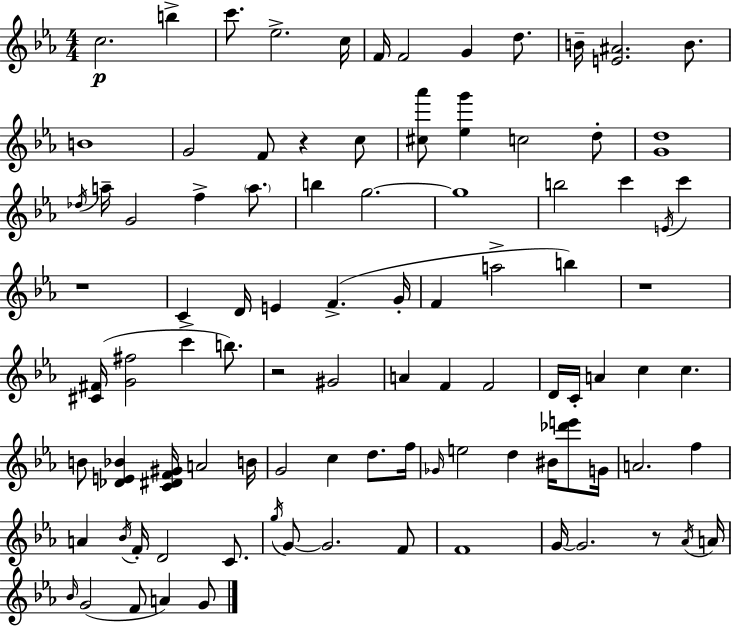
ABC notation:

X:1
T:
M:4/4
L:1/8
K:Eb
!p!c6 !accent!=b2 | c'3/2 !accent!e6 c/2 | F/2 F4 G2 d3/2 | !tenuto!=B/2 [=E^A]6 =B3/2 |
=B8 | G4 F z2 c | [^ca'] [eg']2 =c4 .d | [Gd]8 |
{/_d/2} !tenuto!=a/2 G4 !accent!f2 =a3/2 | =b2 g6- | g8 | =b4 c'2 {/=E/2} c'2 |
z8 | C2 D/2 =E2 (!accent!F3 .G/2 | F2 !accent!=a4 =b2) | z8 |
([^C^F]/2 [G^f]4 !accent!=c'2 =b3/2) | z4 ^G4 | =A2 F2 F4 | D/2 .C/2 =A2 c2 c3 |
=B [_D=E_B]2 [C^DF^G]/2 =A4 =B/2 | G4 c2 d3/2 f/2 | {_G/2} =e4 d2 ^B/2 [_d'=e'] =G/2 | =A6 f2 |
=A2 {/B/2} .F/2 D4 C3/2 | {/g/2} G- G6 F | F8 | G/2- G6 z {/A/2} =A/2 |
{B/2} (G4 F =A2) G |]